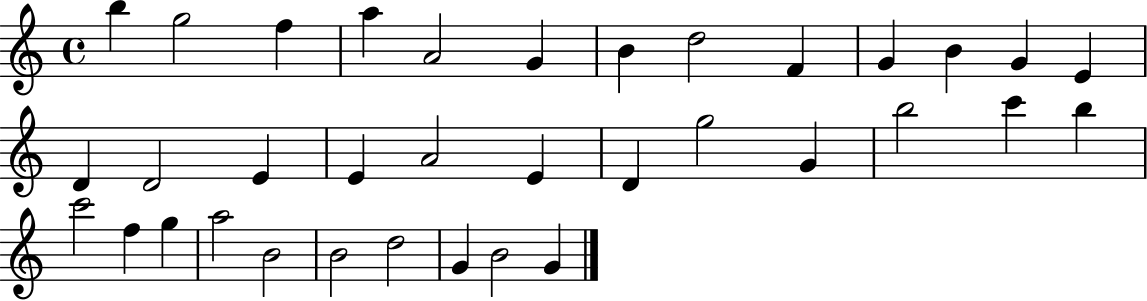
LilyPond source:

{
  \clef treble
  \time 4/4
  \defaultTimeSignature
  \key c \major
  b''4 g''2 f''4 | a''4 a'2 g'4 | b'4 d''2 f'4 | g'4 b'4 g'4 e'4 | \break d'4 d'2 e'4 | e'4 a'2 e'4 | d'4 g''2 g'4 | b''2 c'''4 b''4 | \break c'''2 f''4 g''4 | a''2 b'2 | b'2 d''2 | g'4 b'2 g'4 | \break \bar "|."
}